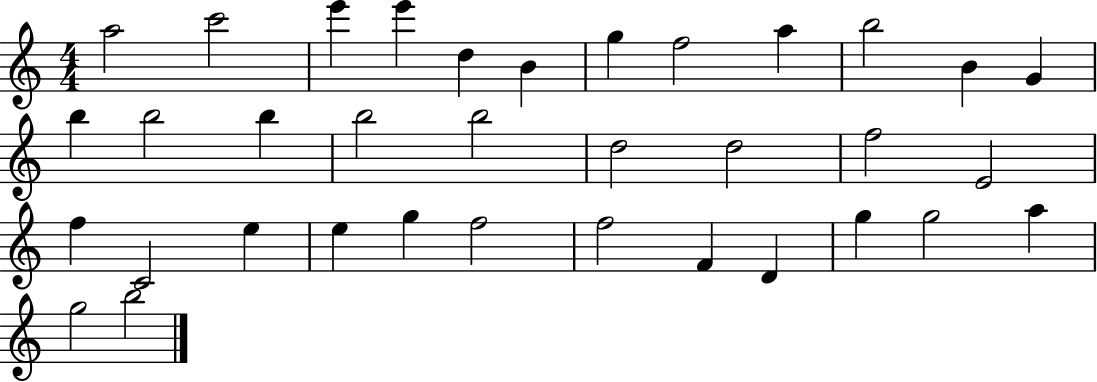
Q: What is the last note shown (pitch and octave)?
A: B5